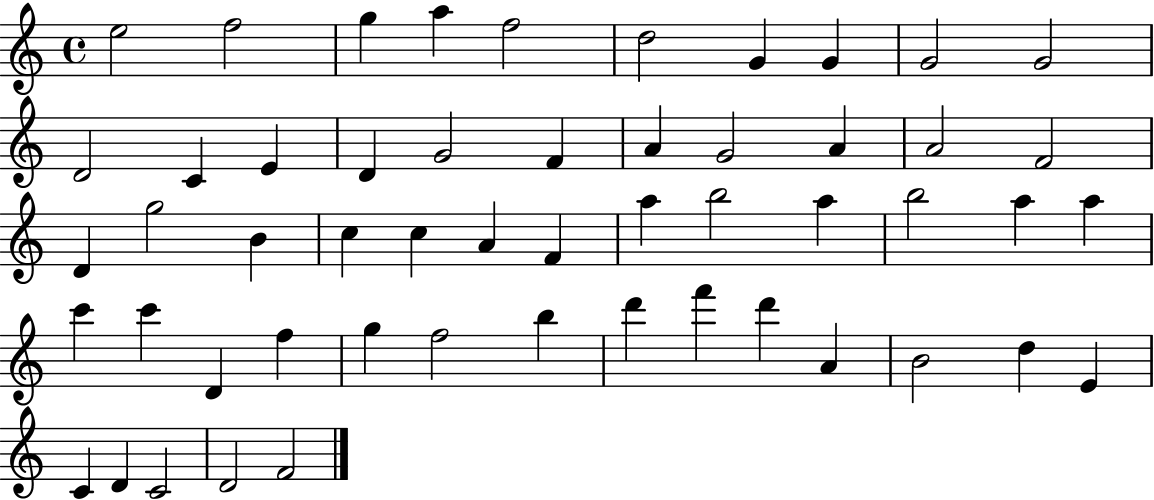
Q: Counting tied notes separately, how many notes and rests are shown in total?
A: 53